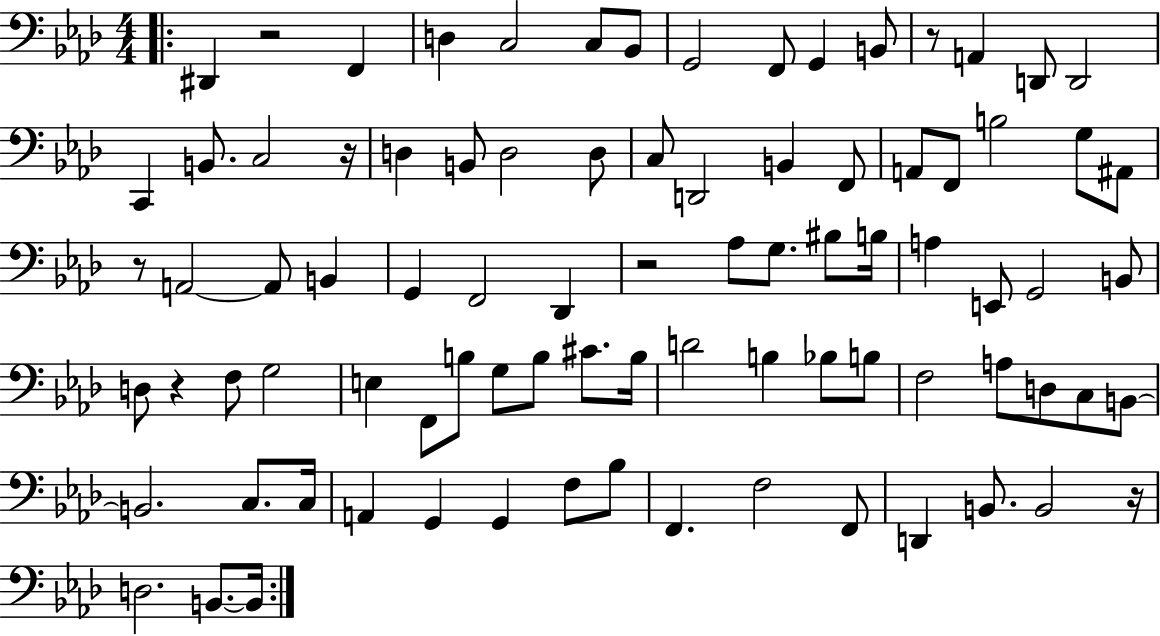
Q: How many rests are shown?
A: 7